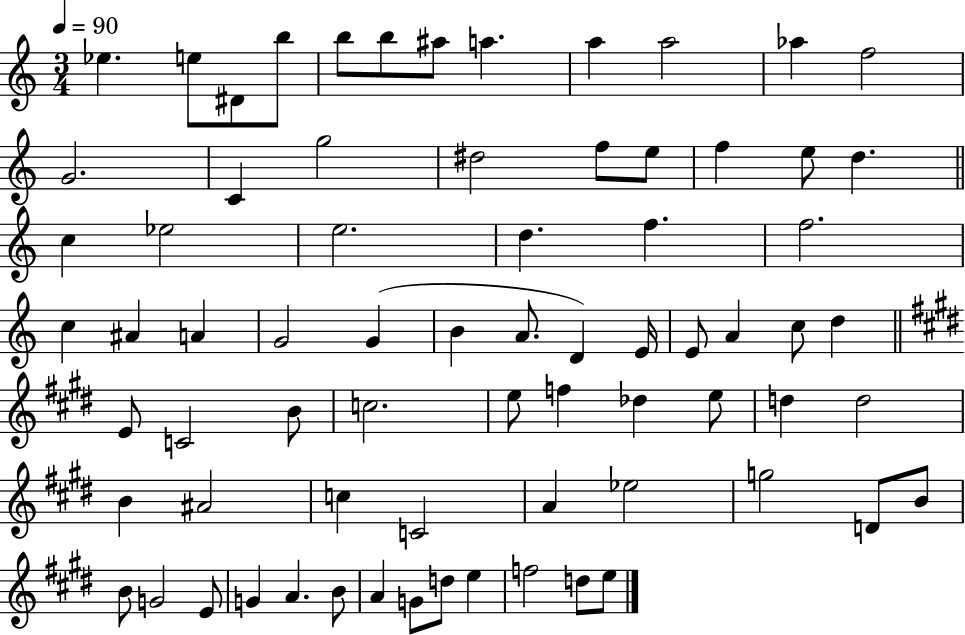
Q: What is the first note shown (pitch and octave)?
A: Eb5